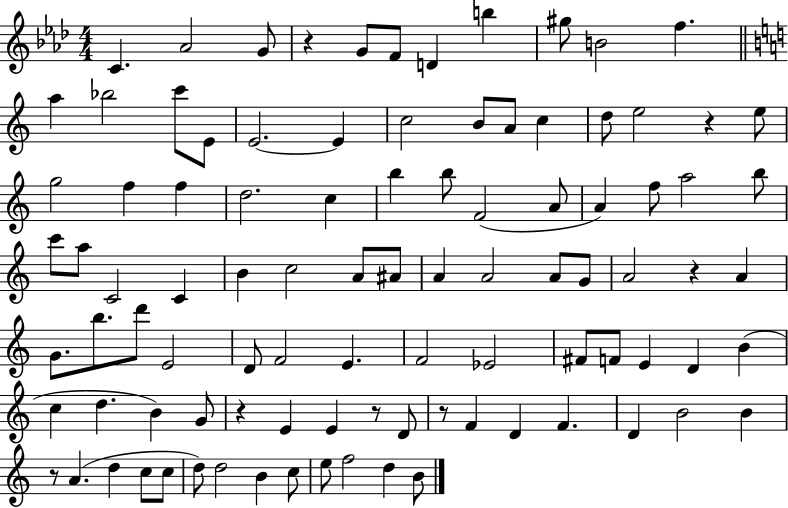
C4/q. Ab4/h G4/e R/q G4/e F4/e D4/q B5/q G#5/e B4/h F5/q. A5/q Bb5/h C6/e E4/e E4/h. E4/q C5/h B4/e A4/e C5/q D5/e E5/h R/q E5/e G5/h F5/q F5/q D5/h. C5/q B5/q B5/e F4/h A4/e A4/q F5/e A5/h B5/e C6/e A5/e C4/h C4/q B4/q C5/h A4/e A#4/e A4/q A4/h A4/e G4/e A4/h R/q A4/q G4/e. B5/e. D6/e E4/h D4/e F4/h E4/q. F4/h Eb4/h F#4/e F4/e E4/q D4/q B4/q C5/q D5/q. B4/q G4/e R/q E4/q E4/q R/e D4/e R/e F4/q D4/q F4/q. D4/q B4/h B4/q R/e A4/q. D5/q C5/e C5/e D5/e D5/h B4/q C5/e E5/e F5/h D5/q B4/e